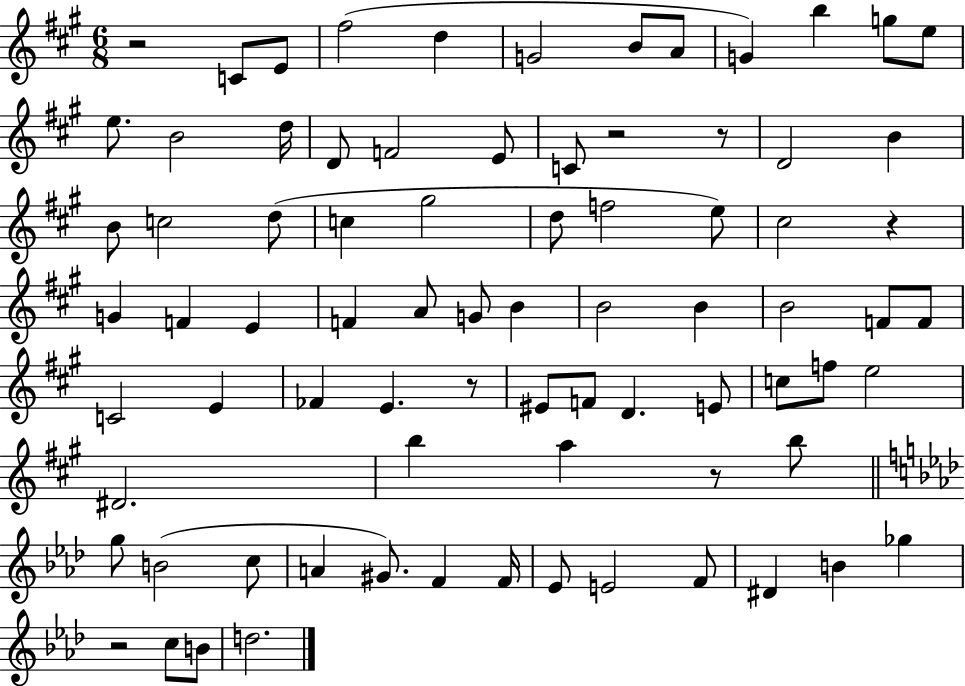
R/h C4/e E4/e F#5/h D5/q G4/h B4/e A4/e G4/q B5/q G5/e E5/e E5/e. B4/h D5/s D4/e F4/h E4/e C4/e R/h R/e D4/h B4/q B4/e C5/h D5/e C5/q G#5/h D5/e F5/h E5/e C#5/h R/q G4/q F4/q E4/q F4/q A4/e G4/e B4/q B4/h B4/q B4/h F4/e F4/e C4/h E4/q Fb4/q E4/q. R/e E#4/e F4/e D4/q. E4/e C5/e F5/e E5/h D#4/h. B5/q A5/q R/e B5/e G5/e B4/h C5/e A4/q G#4/e. F4/q F4/s Eb4/e E4/h F4/e D#4/q B4/q Gb5/q R/h C5/e B4/e D5/h.